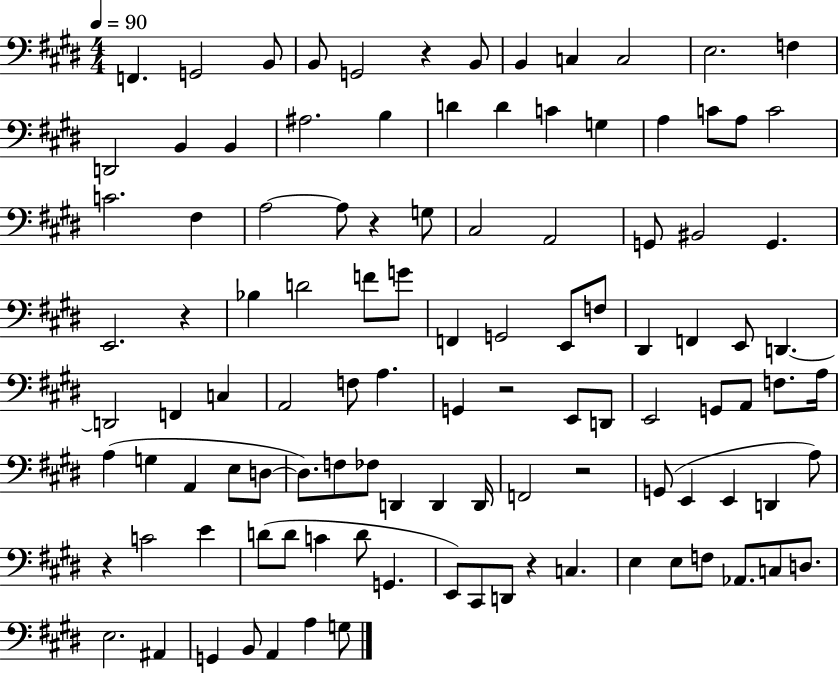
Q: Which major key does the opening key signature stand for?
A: E major